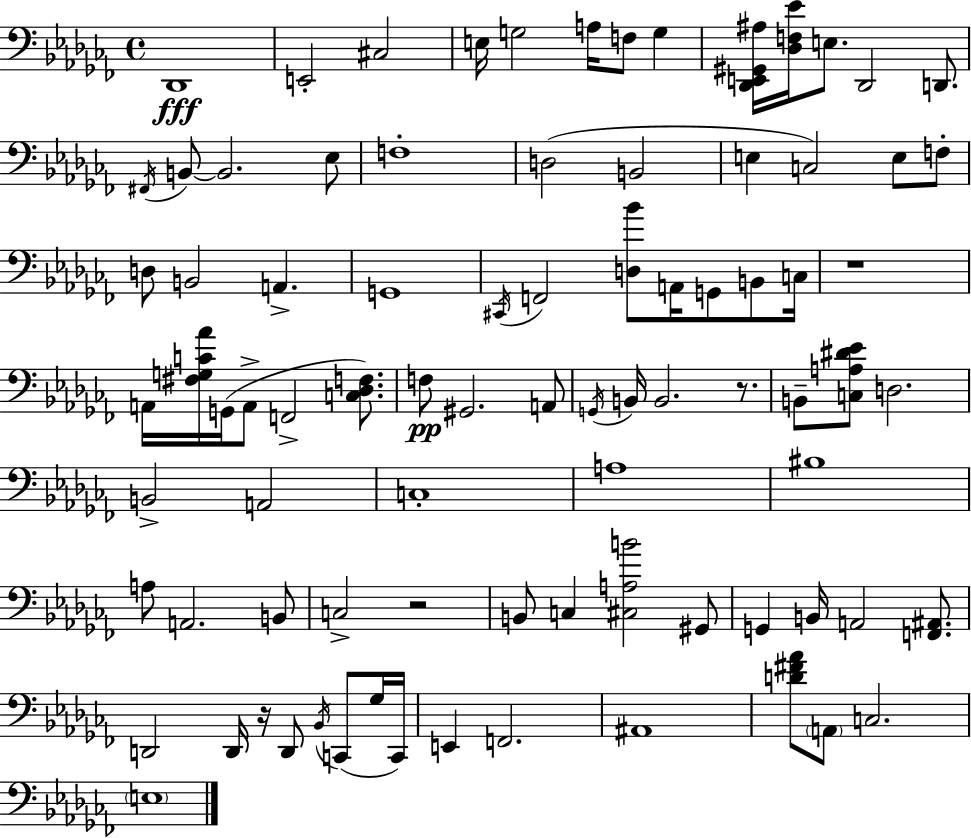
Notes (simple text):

Db2/w E2/h C#3/h E3/s G3/h A3/s F3/e G3/q [Db2,E2,G#2,A#3]/s [Db3,F3,Eb4]/s E3/e. Db2/h D2/e. {F#2/s} B2/e B2/h. Eb3/e F3/w D3/h B2/h E3/q C3/h E3/e F3/e D3/e B2/h A2/q. G2/w {C#2/s} F2/h [D3,Bb4]/e A2/s G2/e B2/e C3/s R/w A2/s [F#3,G3,C4,Ab4]/s G2/s A2/e F2/h [C3,Db3,F3]/e. F3/e G#2/h. A2/e {G2/s} B2/s B2/h. R/e. B2/e [C3,A3,D#4,Eb4]/e D3/h. B2/h A2/h C3/w A3/w B#3/w A3/e A2/h. B2/e C3/h R/h B2/e C3/q [C#3,A3,B4]/h G#2/e G2/q B2/s A2/h [F2,A#2]/e. D2/h D2/s R/s D2/e {Bb2/s} C2/e Gb3/s C2/s E2/q F2/h. A#2/w [D4,F#4,Ab4]/e A2/e C3/h. E3/w